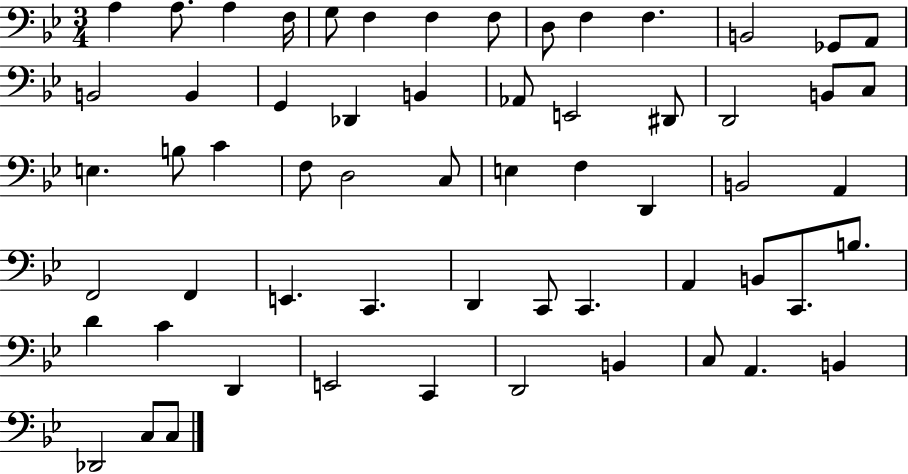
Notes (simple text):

A3/q A3/e. A3/q F3/s G3/e F3/q F3/q F3/e D3/e F3/q F3/q. B2/h Gb2/e A2/e B2/h B2/q G2/q Db2/q B2/q Ab2/e E2/h D#2/e D2/h B2/e C3/e E3/q. B3/e C4/q F3/e D3/h C3/e E3/q F3/q D2/q B2/h A2/q F2/h F2/q E2/q. C2/q. D2/q C2/e C2/q. A2/q B2/e C2/e. B3/e. D4/q C4/q D2/q E2/h C2/q D2/h B2/q C3/e A2/q. B2/q Db2/h C3/e C3/e